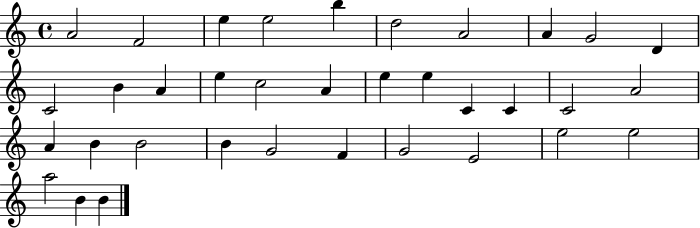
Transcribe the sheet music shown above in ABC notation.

X:1
T:
M:C
L:1/8
K:C
A4 F4 | e2 e4 b2 | d4 A4 | A2 G4 D2 |
C4 B2 A2 | e2 c4 A2 | e2 e2 C2 C2 | C4 A4 |
A2 B2 B4 | B2 G4 F2 | G4 E4 | e4 e4 |
a4 B2 B2 |]